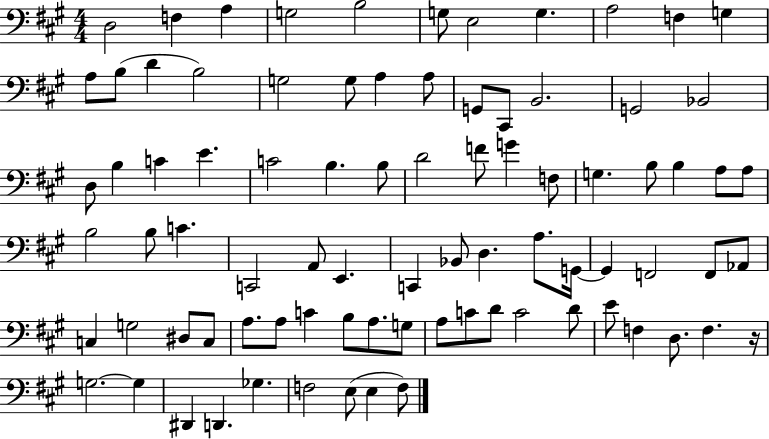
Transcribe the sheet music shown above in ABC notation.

X:1
T:
M:4/4
L:1/8
K:A clef=bass
D,4 =F,2 A,2 | =G,4 B,4 | =G, E,4 =G,3 | A,4 =F,2 =G,2 |
A, (B, D2 B,4) | =G,4 =G, A,2 A, | =G,, C,, B,,6 | =G,,4 _B,,4 |
D, B,2 =C2 E3 | =C4 B,3 B, | D4 =F =G2 =F, | =G,3 B, B,2 A, A, |
B,4 B, =C3 | =C,,4 A,, E,,3 | =C,,2 _B,, D,3 A,3/2 =G,,/2- | =G,,2 =F,,4 =F,, _A,, |
=C,2 =G,4 ^D, =C, | A,3/2 A, =C2 B, A,3/2 =G, | A, =C D =C4 D | E =F,2 D,3/2 =F,3 z/2 |
=G,6- =G,2 | ^D,,2 =D,,3 _G,3 | =F,4 (E, E,2 =F,) |]